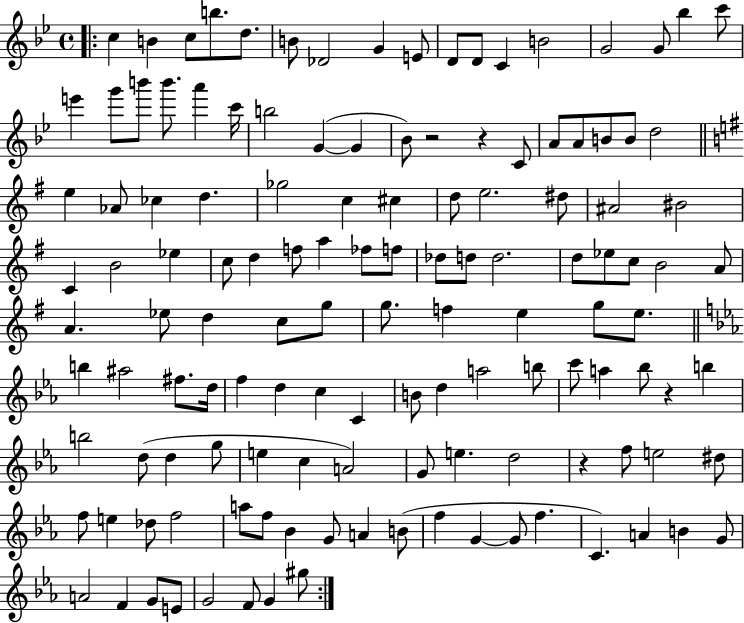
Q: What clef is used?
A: treble